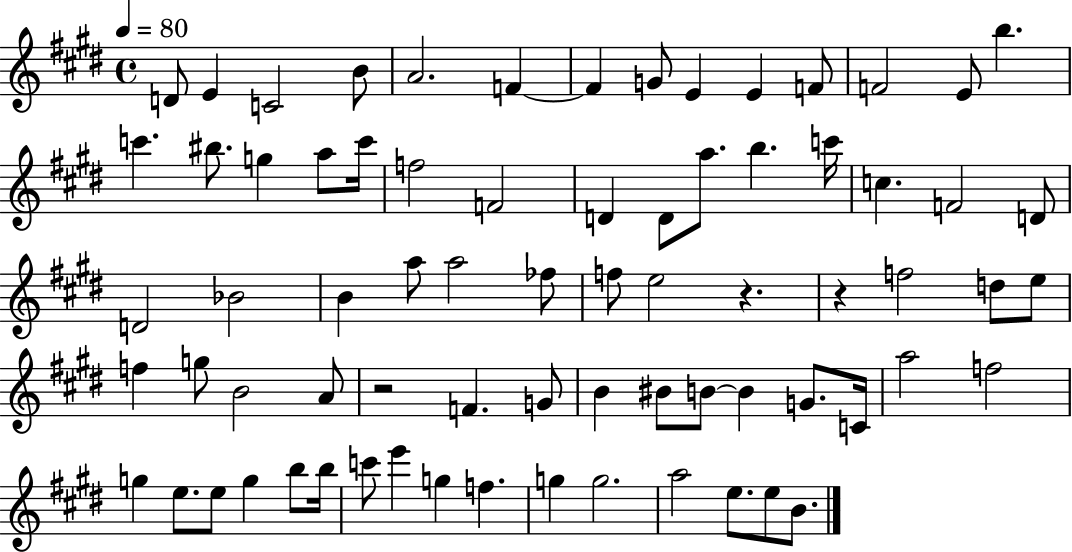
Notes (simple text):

D4/e E4/q C4/h B4/e A4/h. F4/q F4/q G4/e E4/q E4/q F4/e F4/h E4/e B5/q. C6/q. B#5/e. G5/q A5/e C6/s F5/h F4/h D4/q D4/e A5/e. B5/q. C6/s C5/q. F4/h D4/e D4/h Bb4/h B4/q A5/e A5/h Fb5/e F5/e E5/h R/q. R/q F5/h D5/e E5/e F5/q G5/e B4/h A4/e R/h F4/q. G4/e B4/q B#4/e B4/e B4/q G4/e. C4/s A5/h F5/h G5/q E5/e. E5/e G5/q B5/e B5/s C6/e E6/q G5/q F5/q. G5/q G5/h. A5/h E5/e. E5/e B4/e.